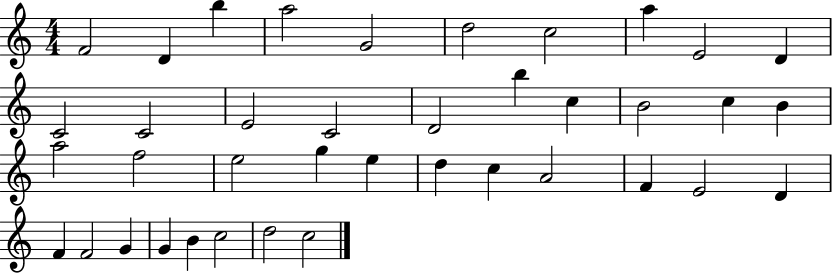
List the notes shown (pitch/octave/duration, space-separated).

F4/h D4/q B5/q A5/h G4/h D5/h C5/h A5/q E4/h D4/q C4/h C4/h E4/h C4/h D4/h B5/q C5/q B4/h C5/q B4/q A5/h F5/h E5/h G5/q E5/q D5/q C5/q A4/h F4/q E4/h D4/q F4/q F4/h G4/q G4/q B4/q C5/h D5/h C5/h